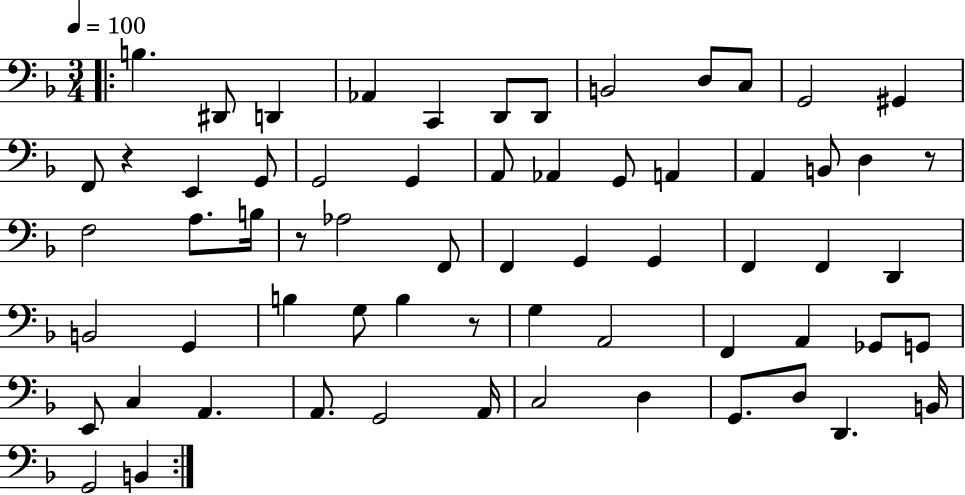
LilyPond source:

{
  \clef bass
  \numericTimeSignature
  \time 3/4
  \key f \major
  \tempo 4 = 100
  \repeat volta 2 { \bar ".|:" b4. dis,8 d,4 | aes,4 c,4 d,8 d,8 | b,2 d8 c8 | g,2 gis,4 | \break f,8 r4 e,4 g,8 | g,2 g,4 | a,8 aes,4 g,8 a,4 | a,4 b,8 d4 r8 | \break f2 a8. b16 | r8 aes2 f,8 | f,4 g,4 g,4 | f,4 f,4 d,4 | \break b,2 g,4 | b4 g8 b4 r8 | g4 a,2 | f,4 a,4 ges,8 g,8 | \break e,8 c4 a,4. | a,8. g,2 a,16 | c2 d4 | g,8. d8 d,4. b,16 | \break g,2 b,4 | }
}